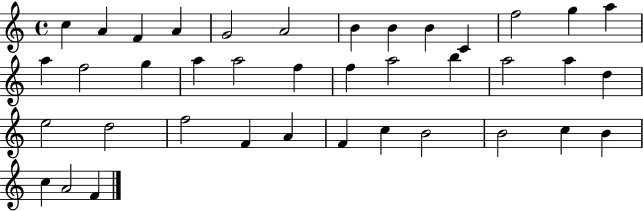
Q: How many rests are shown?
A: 0